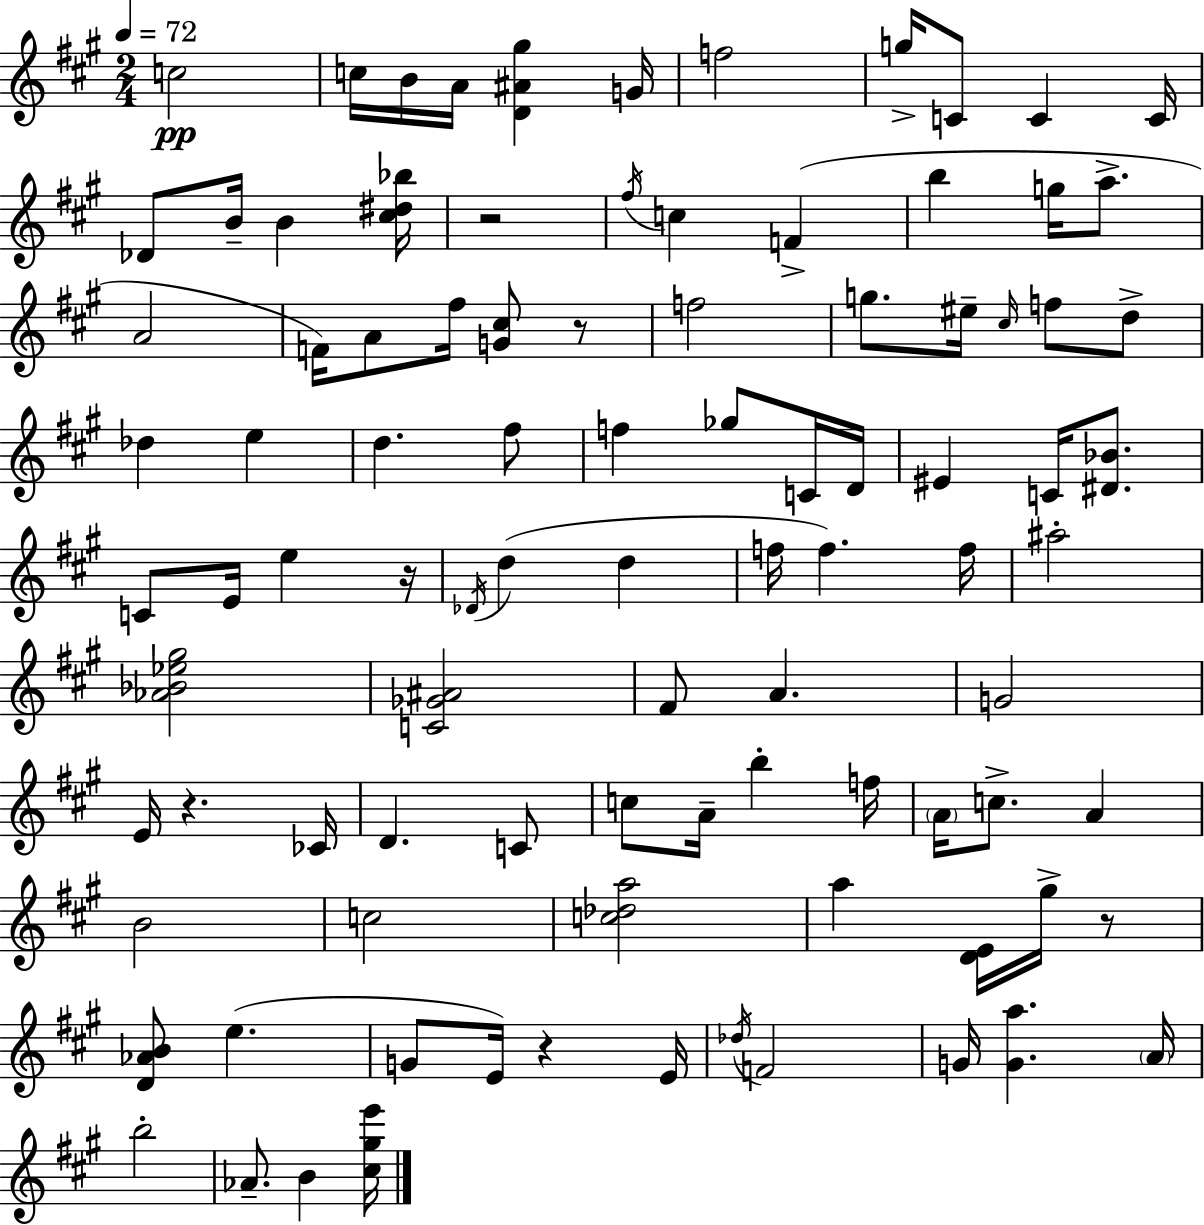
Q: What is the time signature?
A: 2/4